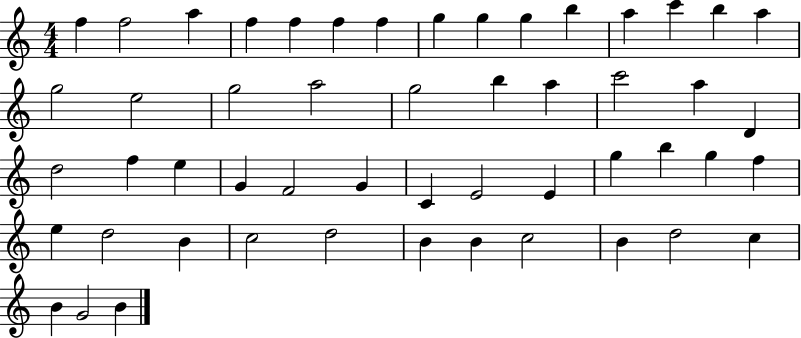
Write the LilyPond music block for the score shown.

{
  \clef treble
  \numericTimeSignature
  \time 4/4
  \key c \major
  f''4 f''2 a''4 | f''4 f''4 f''4 f''4 | g''4 g''4 g''4 b''4 | a''4 c'''4 b''4 a''4 | \break g''2 e''2 | g''2 a''2 | g''2 b''4 a''4 | c'''2 a''4 d'4 | \break d''2 f''4 e''4 | g'4 f'2 g'4 | c'4 e'2 e'4 | g''4 b''4 g''4 f''4 | \break e''4 d''2 b'4 | c''2 d''2 | b'4 b'4 c''2 | b'4 d''2 c''4 | \break b'4 g'2 b'4 | \bar "|."
}